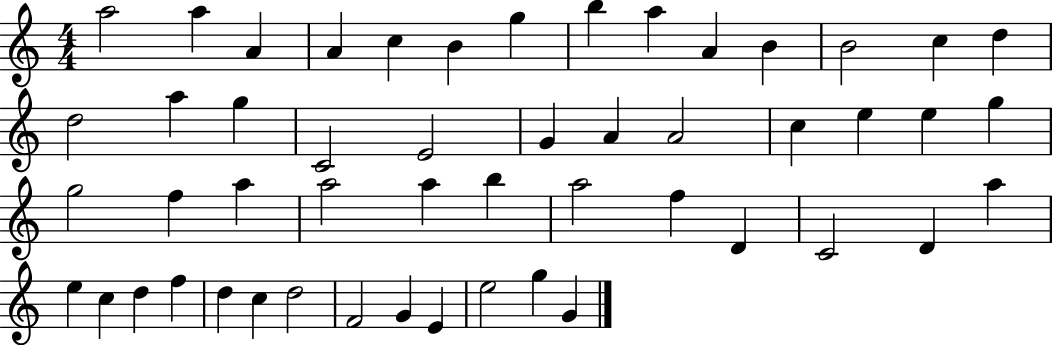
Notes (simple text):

A5/h A5/q A4/q A4/q C5/q B4/q G5/q B5/q A5/q A4/q B4/q B4/h C5/q D5/q D5/h A5/q G5/q C4/h E4/h G4/q A4/q A4/h C5/q E5/q E5/q G5/q G5/h F5/q A5/q A5/h A5/q B5/q A5/h F5/q D4/q C4/h D4/q A5/q E5/q C5/q D5/q F5/q D5/q C5/q D5/h F4/h G4/q E4/q E5/h G5/q G4/q